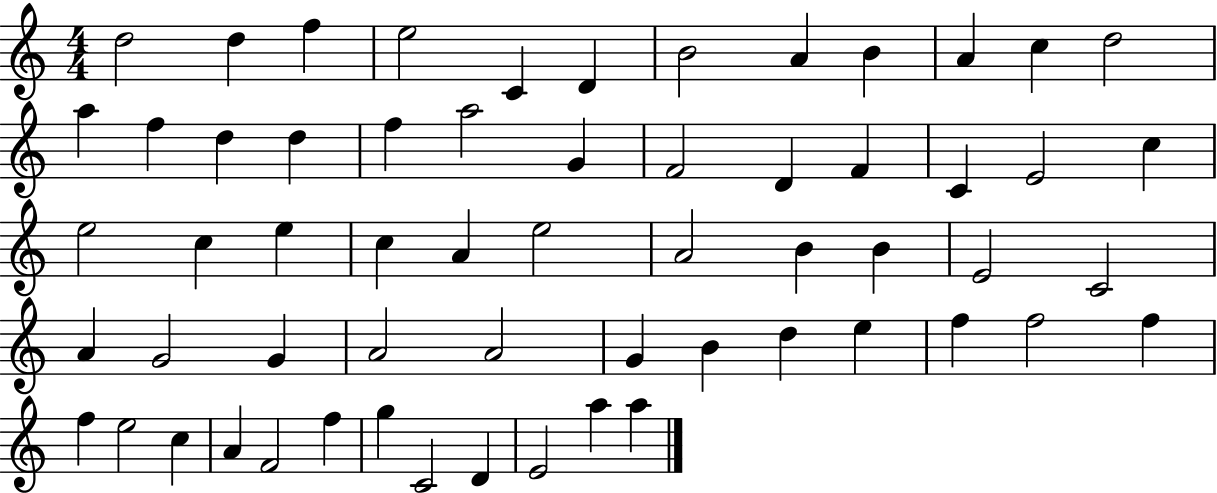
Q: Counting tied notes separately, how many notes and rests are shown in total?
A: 60